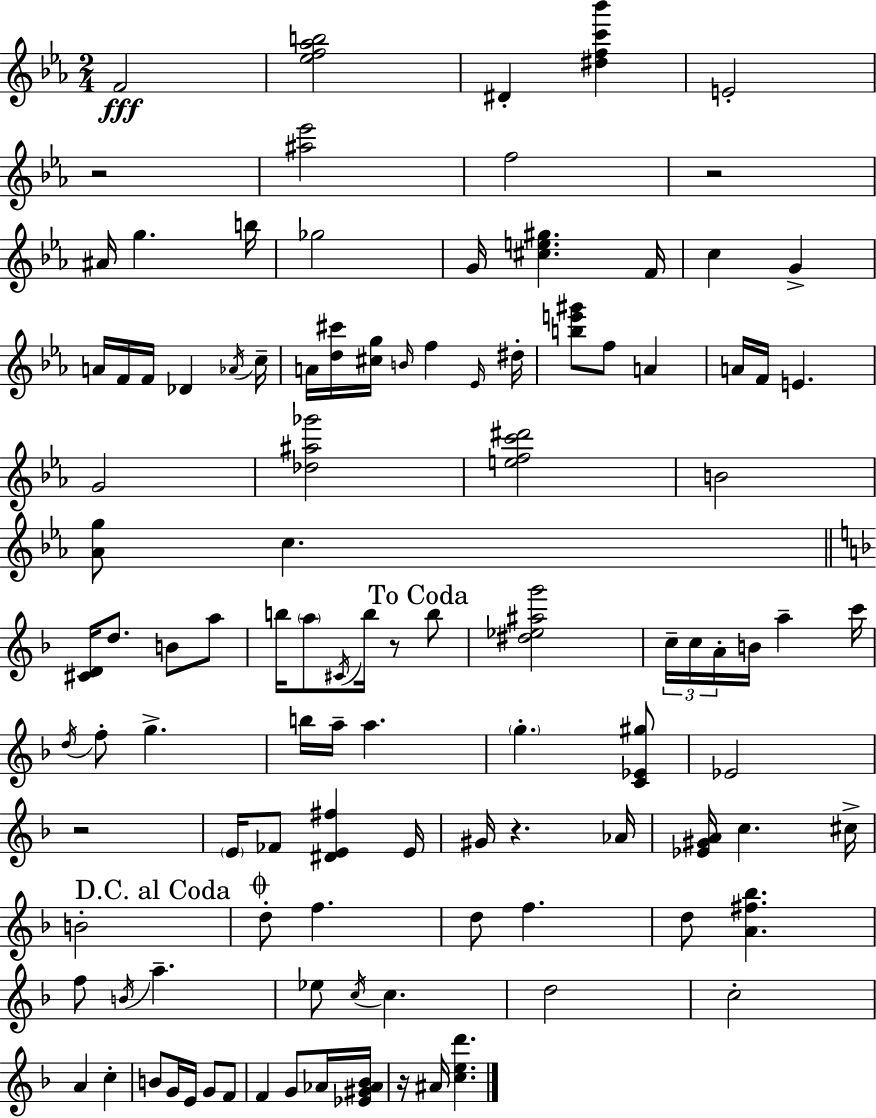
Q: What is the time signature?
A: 2/4